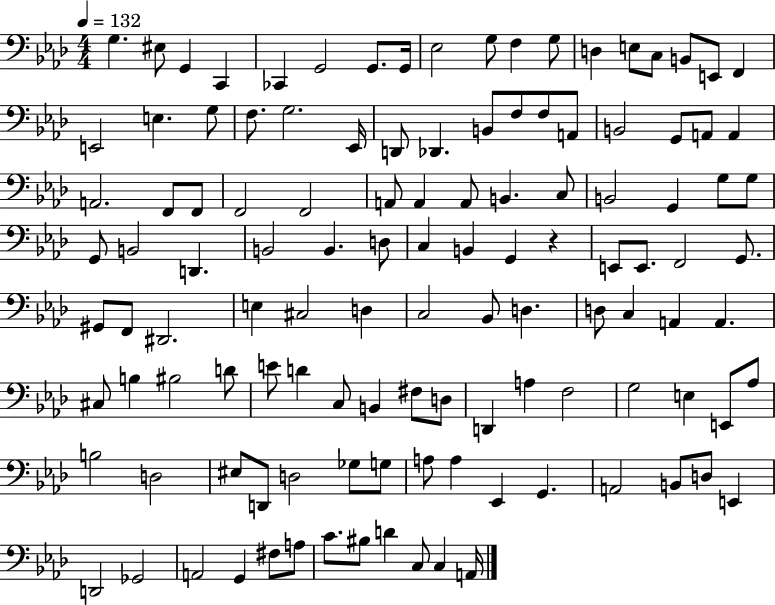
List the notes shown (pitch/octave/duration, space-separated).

G3/q. E#3/e G2/q C2/q Cb2/q G2/h G2/e. G2/s Eb3/h G3/e F3/q G3/e D3/q E3/e C3/e B2/e E2/e F2/q E2/h E3/q. G3/e F3/e. G3/h. Eb2/s D2/e Db2/q. B2/e F3/e F3/e A2/e B2/h G2/e A2/e A2/q A2/h. F2/e F2/e F2/h F2/h A2/e A2/q A2/e B2/q. C3/e B2/h G2/q G3/e G3/e G2/e B2/h D2/q. B2/h B2/q. D3/e C3/q B2/q G2/q R/q E2/e E2/e. F2/h G2/e. G#2/e F2/e D#2/h. E3/q C#3/h D3/q C3/h Bb2/e D3/q. D3/e C3/q A2/q A2/q. C#3/e B3/q B#3/h D4/e E4/e D4/q C3/e B2/q F#3/e D3/e D2/q A3/q F3/h G3/h E3/q E2/e Ab3/e B3/h D3/h E#3/e D2/e D3/h Gb3/e G3/e A3/e A3/q Eb2/q G2/q. A2/h B2/e D3/e E2/q D2/h Gb2/h A2/h G2/q F#3/e A3/e C4/e. B#3/e D4/q C3/e C3/q A2/s